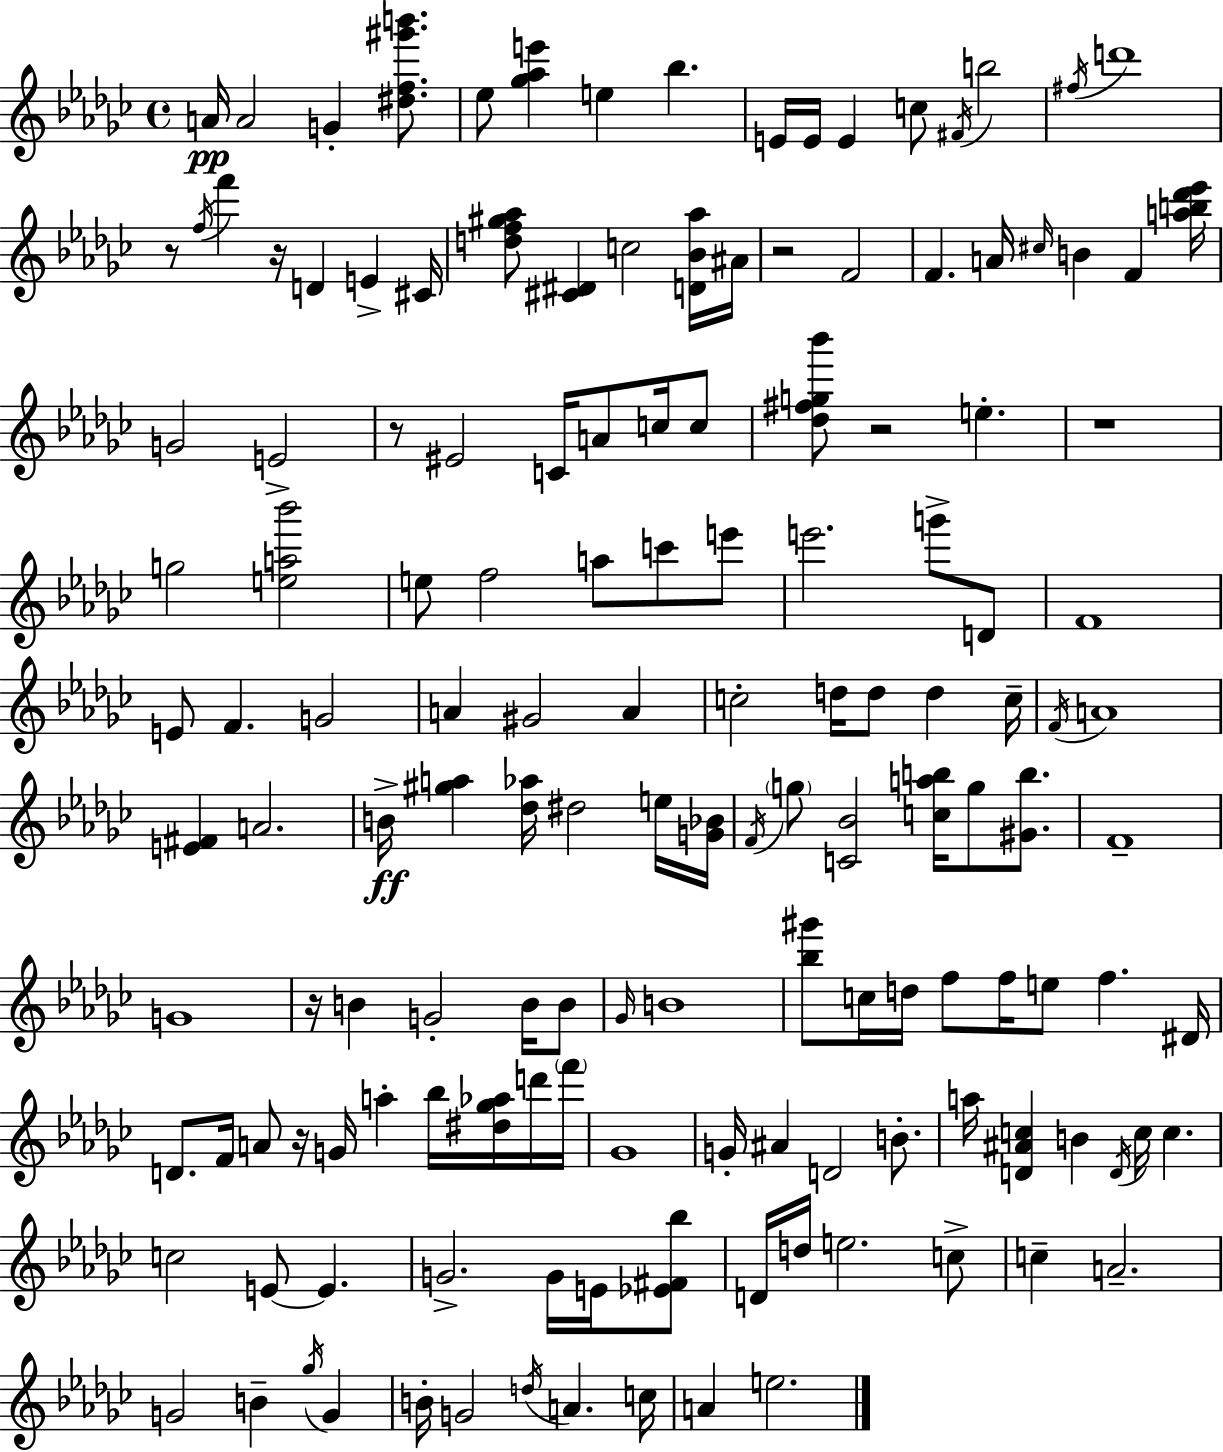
A4/s A4/h G4/q [D#5,F5,G#6,B6]/e. Eb5/e [Gb5,Ab5,E6]/q E5/q Bb5/q. E4/s E4/s E4/q C5/e {F#4/s} B5/h {F#5/s} D6/w R/e {F5/s} F6/q R/s D4/q E4/q C#4/s [D5,F5,G#5,Ab5]/e [C#4,D#4]/q C5/h [D4,Bb4,Ab5]/s A#4/s R/h F4/h F4/q. A4/s {C#5/s} B4/q F4/q [A5,B5,Db6,Eb6]/s G4/h E4/h R/e E#4/h C4/s A4/e C5/s C5/e [Db5,F#5,G5,Bb6]/e R/h E5/q. R/w G5/h [E5,A5,Bb6]/h E5/e F5/h A5/e C6/e E6/e E6/h. G6/e D4/e F4/w E4/e F4/q. G4/h A4/q G#4/h A4/q C5/h D5/s D5/e D5/q C5/s {F4/s} A4/w [E4,F#4]/q A4/h. B4/s [G#5,A5]/q [Db5,Ab5]/s D#5/h E5/s [G4,Bb4]/s {F4/s} G5/e [C4,Bb4]/h [C5,A5,B5]/s G5/e [G#4,B5]/e. F4/w G4/w R/s B4/q G4/h B4/s B4/e {Gb4/s} B4/w [Bb5,G#6]/e C5/s D5/s F5/e F5/s E5/e F5/q. D#4/s D4/e. F4/s A4/e R/s G4/s A5/q Bb5/s [D#5,Gb5,Ab5]/s D6/s F6/s Gb4/w G4/s A#4/q D4/h B4/e. A5/s [D4,A#4,C5]/q B4/q {D4/s} C5/s C5/q. C5/h E4/e E4/q. G4/h. G4/s E4/s [Eb4,F#4,Bb5]/e D4/s D5/s E5/h. C5/e C5/q A4/h. G4/h B4/q {Gb5/s} G4/q B4/s G4/h {D5/s} A4/q. C5/s A4/q E5/h.